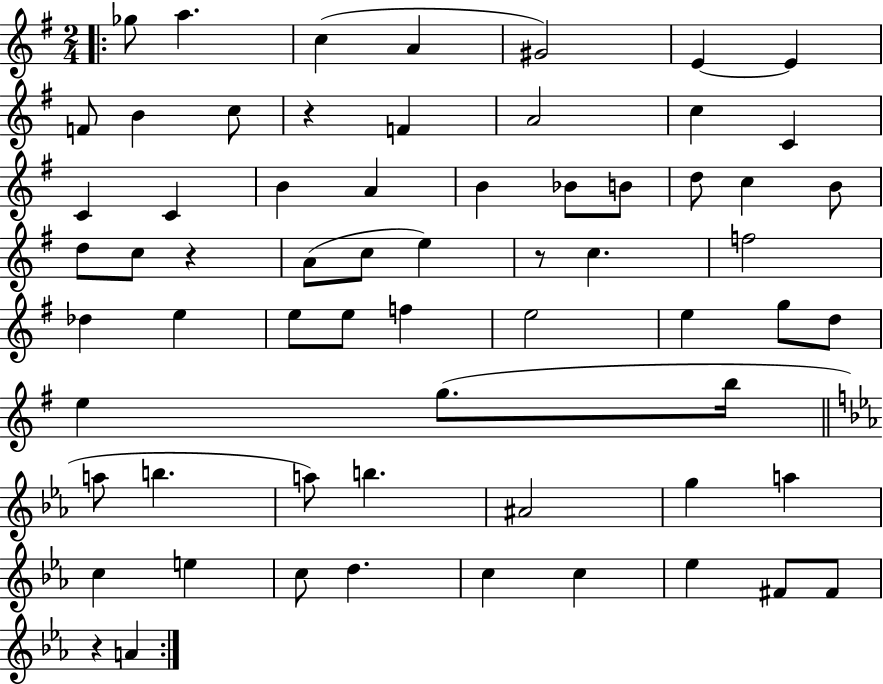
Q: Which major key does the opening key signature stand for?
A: G major